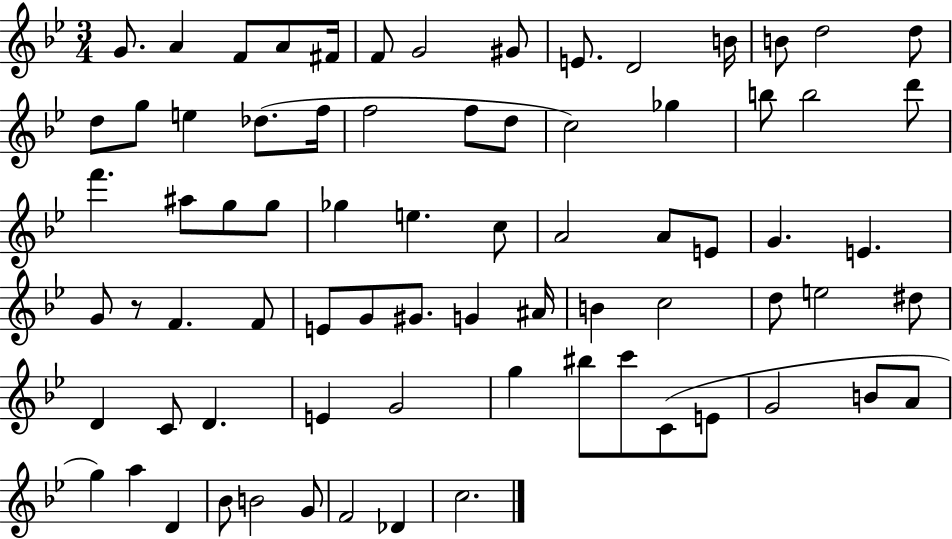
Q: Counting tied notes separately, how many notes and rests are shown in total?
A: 75